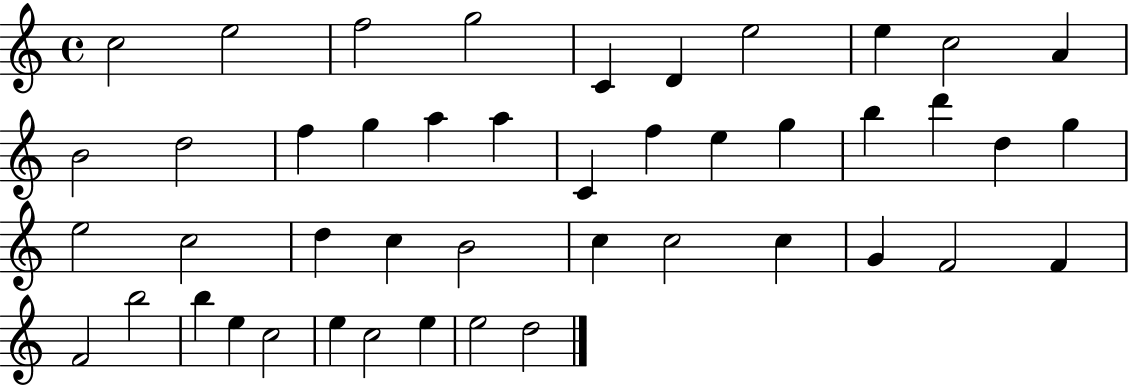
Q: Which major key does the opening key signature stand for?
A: C major